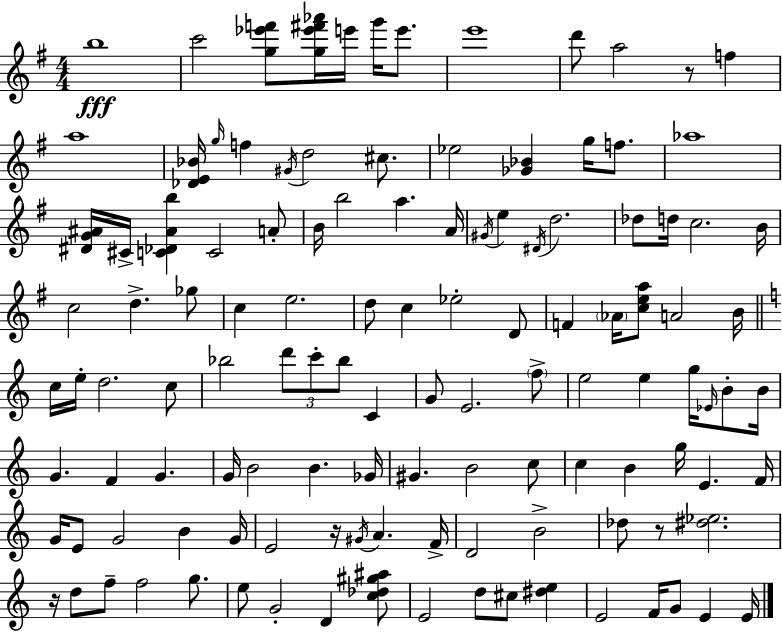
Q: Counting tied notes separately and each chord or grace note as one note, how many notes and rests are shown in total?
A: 121